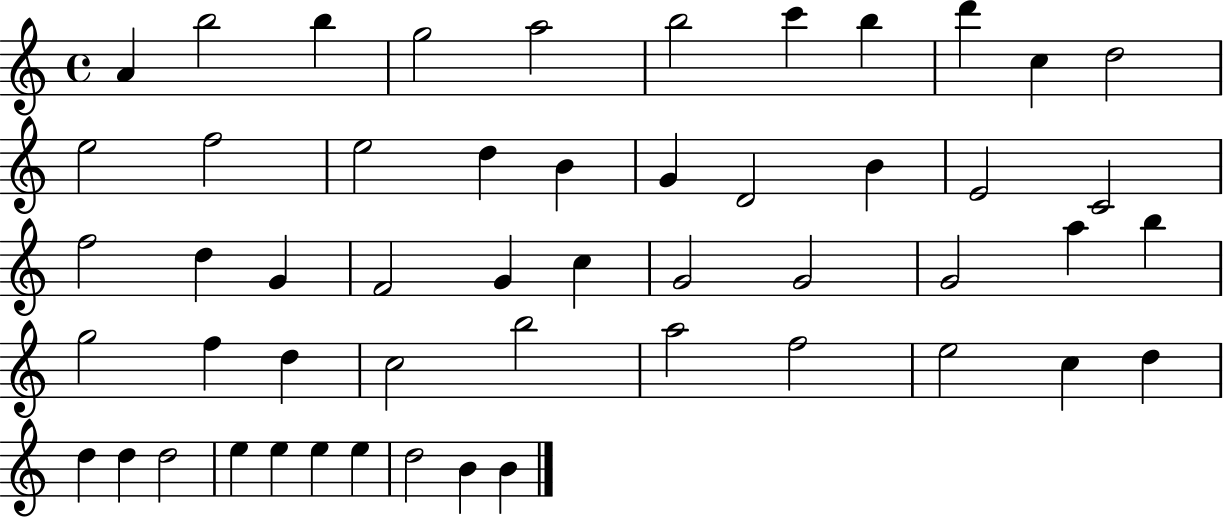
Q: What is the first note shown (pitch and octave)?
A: A4